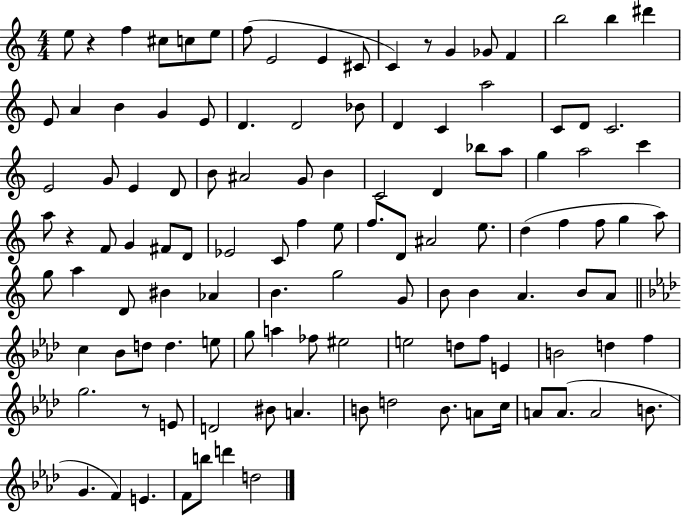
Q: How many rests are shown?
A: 4